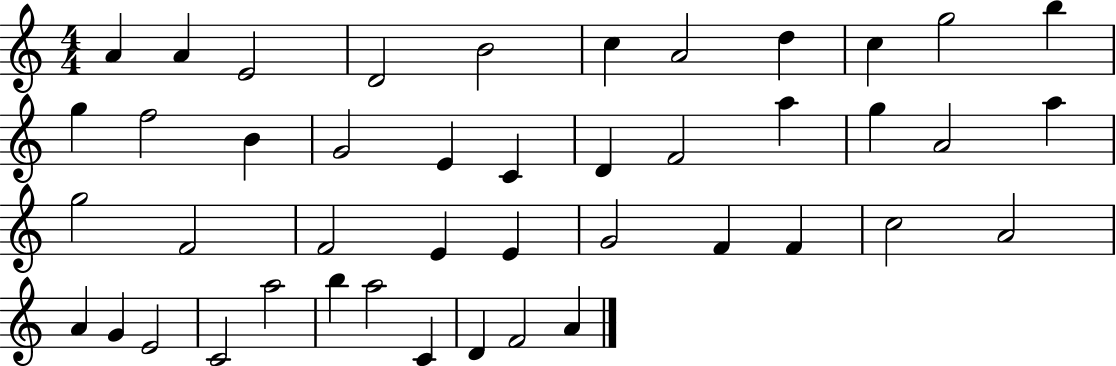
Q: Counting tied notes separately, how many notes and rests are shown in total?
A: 44